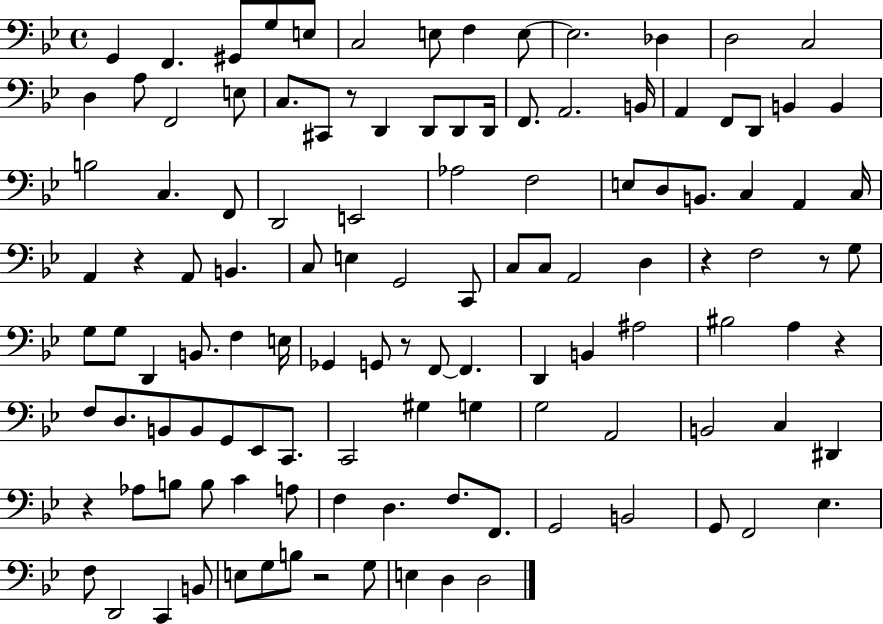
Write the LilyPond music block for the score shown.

{
  \clef bass
  \time 4/4
  \defaultTimeSignature
  \key bes \major
  g,4 f,4. gis,8 g8 e8 | c2 e8 f4 e8~ | e2. des4 | d2 c2 | \break d4 a8 f,2 e8 | c8. cis,8 r8 d,4 d,8 d,8 d,16 | f,8. a,2. b,16 | a,4 f,8 d,8 b,4 b,4 | \break b2 c4. f,8 | d,2 e,2 | aes2 f2 | e8 d8 b,8. c4 a,4 c16 | \break a,4 r4 a,8 b,4. | c8 e4 g,2 c,8 | c8 c8 a,2 d4 | r4 f2 r8 g8 | \break g8 g8 d,4 b,8. f4 e16 | ges,4 g,8 r8 f,8~ f,4. | d,4 b,4 ais2 | bis2 a4 r4 | \break f8 d8. b,8 b,8 g,8 ees,8 c,8. | c,2 gis4 g4 | g2 a,2 | b,2 c4 dis,4 | \break r4 aes8 b8 b8 c'4 a8 | f4 d4. f8. f,8. | g,2 b,2 | g,8 f,2 ees4. | \break f8 d,2 c,4 b,8 | e8 g8 b8 r2 g8 | e4 d4 d2 | \bar "|."
}